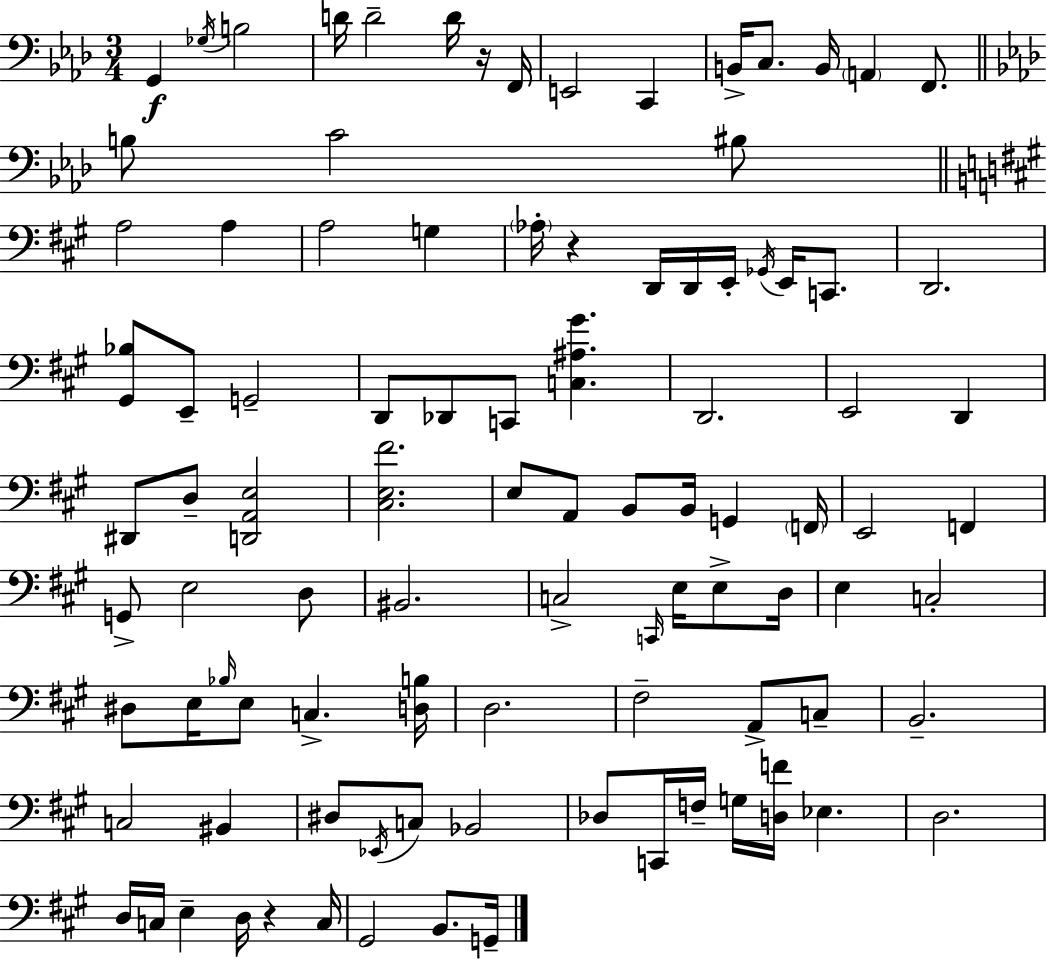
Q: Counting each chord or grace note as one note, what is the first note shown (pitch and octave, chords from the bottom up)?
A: G2